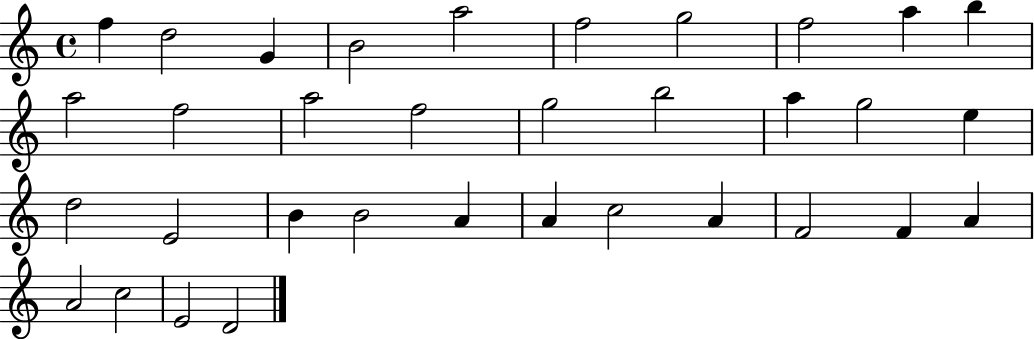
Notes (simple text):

F5/q D5/h G4/q B4/h A5/h F5/h G5/h F5/h A5/q B5/q A5/h F5/h A5/h F5/h G5/h B5/h A5/q G5/h E5/q D5/h E4/h B4/q B4/h A4/q A4/q C5/h A4/q F4/h F4/q A4/q A4/h C5/h E4/h D4/h